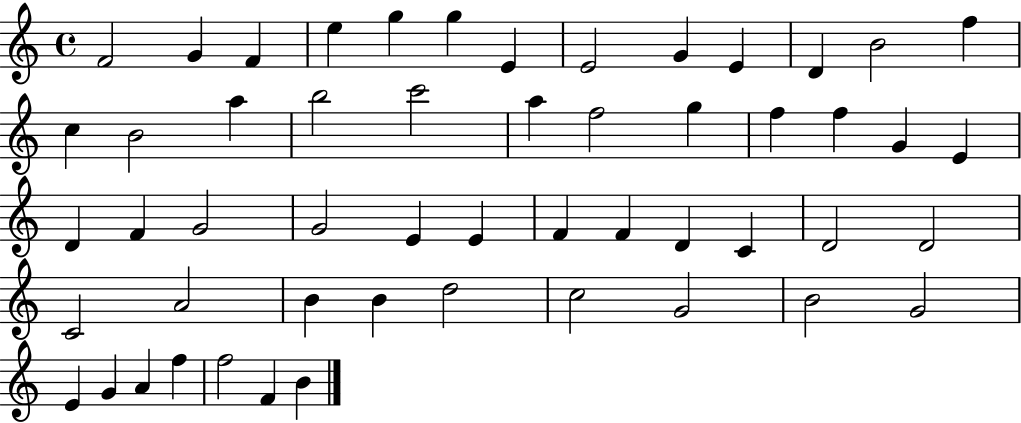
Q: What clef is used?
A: treble